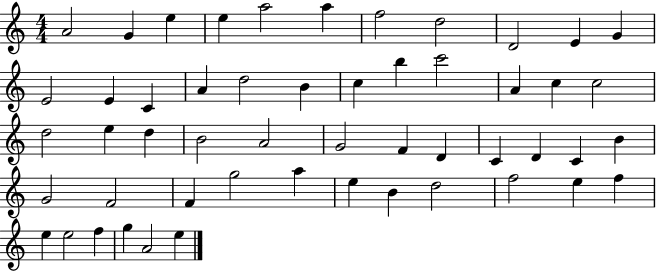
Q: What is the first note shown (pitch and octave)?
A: A4